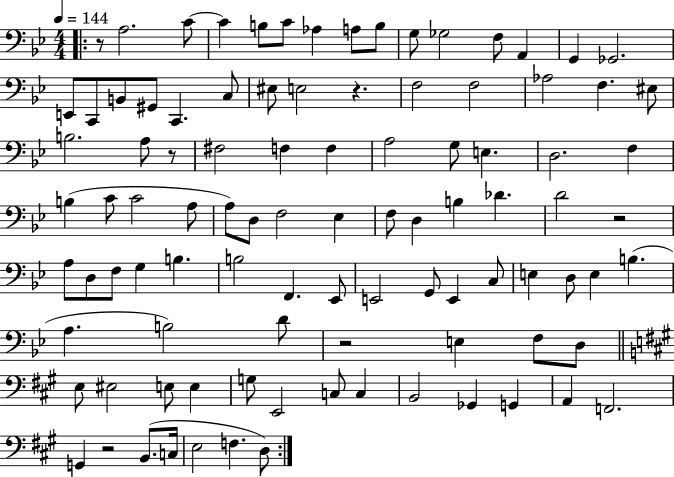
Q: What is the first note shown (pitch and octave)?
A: A3